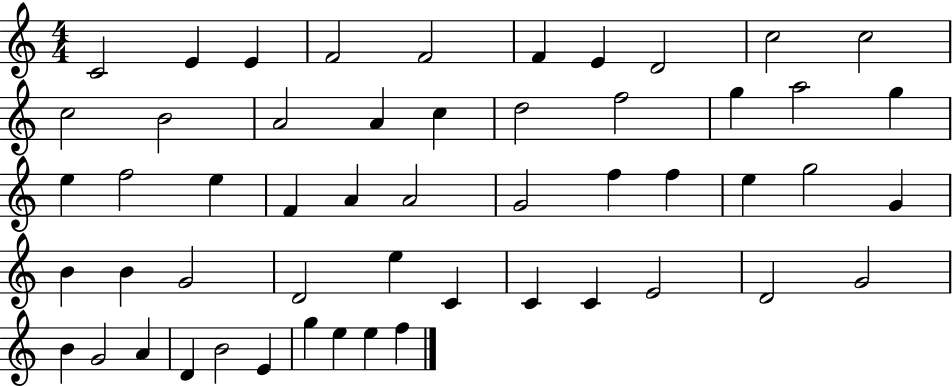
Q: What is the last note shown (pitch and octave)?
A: F5